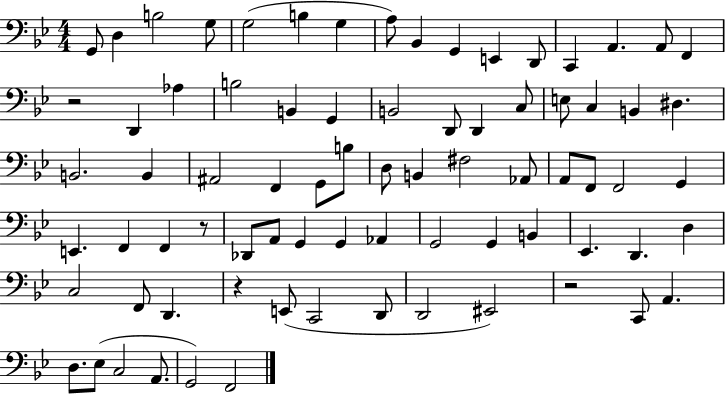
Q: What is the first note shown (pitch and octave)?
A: G2